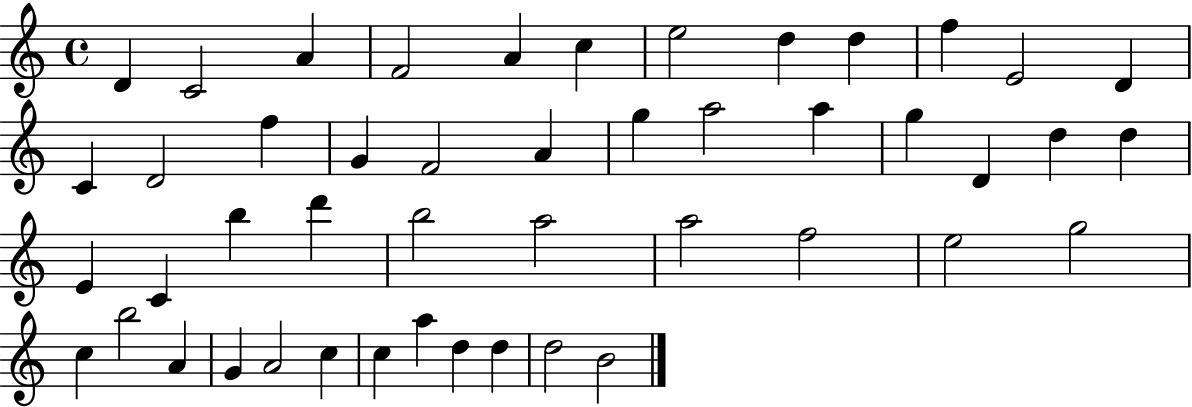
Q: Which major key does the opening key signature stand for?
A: C major